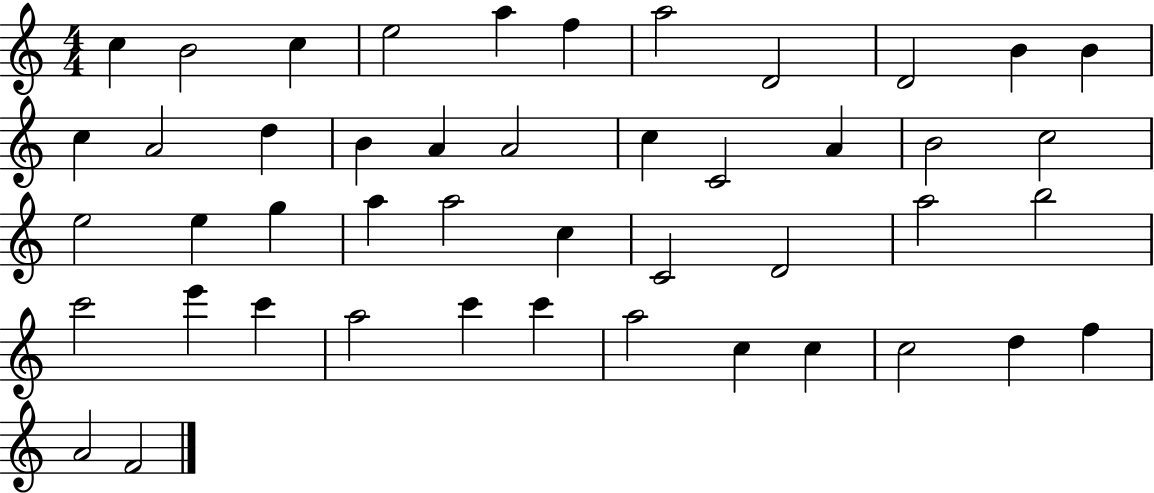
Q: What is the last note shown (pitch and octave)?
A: F4